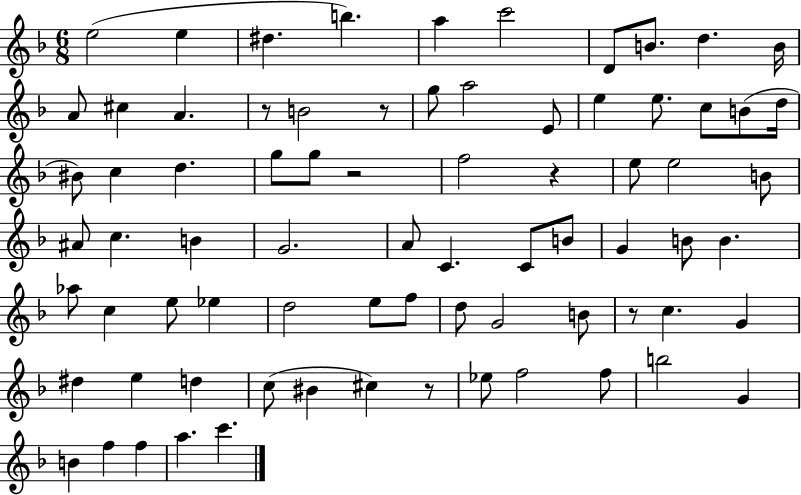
{
  \clef treble
  \numericTimeSignature
  \time 6/8
  \key f \major
  e''2( e''4 | dis''4. b''4.) | a''4 c'''2 | d'8 b'8. d''4. b'16 | \break a'8 cis''4 a'4. | r8 b'2 r8 | g''8 a''2 e'8 | e''4 e''8. c''8 b'8( d''16 | \break bis'8) c''4 d''4. | g''8 g''8 r2 | f''2 r4 | e''8 e''2 b'8 | \break ais'8 c''4. b'4 | g'2. | a'8 c'4. c'8 b'8 | g'4 b'8 b'4. | \break aes''8 c''4 e''8 ees''4 | d''2 e''8 f''8 | d''8 g'2 b'8 | r8 c''4. g'4 | \break dis''4 e''4 d''4 | c''8( bis'4 cis''4) r8 | ees''8 f''2 f''8 | b''2 g'4 | \break b'4 f''4 f''4 | a''4. c'''4. | \bar "|."
}